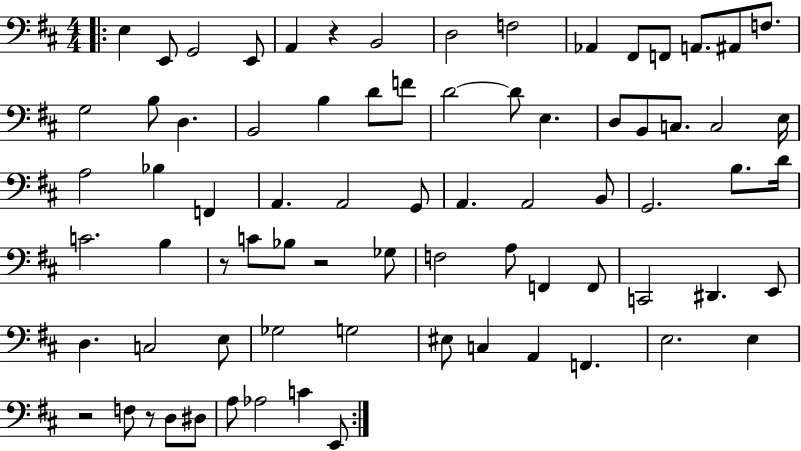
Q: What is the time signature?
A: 4/4